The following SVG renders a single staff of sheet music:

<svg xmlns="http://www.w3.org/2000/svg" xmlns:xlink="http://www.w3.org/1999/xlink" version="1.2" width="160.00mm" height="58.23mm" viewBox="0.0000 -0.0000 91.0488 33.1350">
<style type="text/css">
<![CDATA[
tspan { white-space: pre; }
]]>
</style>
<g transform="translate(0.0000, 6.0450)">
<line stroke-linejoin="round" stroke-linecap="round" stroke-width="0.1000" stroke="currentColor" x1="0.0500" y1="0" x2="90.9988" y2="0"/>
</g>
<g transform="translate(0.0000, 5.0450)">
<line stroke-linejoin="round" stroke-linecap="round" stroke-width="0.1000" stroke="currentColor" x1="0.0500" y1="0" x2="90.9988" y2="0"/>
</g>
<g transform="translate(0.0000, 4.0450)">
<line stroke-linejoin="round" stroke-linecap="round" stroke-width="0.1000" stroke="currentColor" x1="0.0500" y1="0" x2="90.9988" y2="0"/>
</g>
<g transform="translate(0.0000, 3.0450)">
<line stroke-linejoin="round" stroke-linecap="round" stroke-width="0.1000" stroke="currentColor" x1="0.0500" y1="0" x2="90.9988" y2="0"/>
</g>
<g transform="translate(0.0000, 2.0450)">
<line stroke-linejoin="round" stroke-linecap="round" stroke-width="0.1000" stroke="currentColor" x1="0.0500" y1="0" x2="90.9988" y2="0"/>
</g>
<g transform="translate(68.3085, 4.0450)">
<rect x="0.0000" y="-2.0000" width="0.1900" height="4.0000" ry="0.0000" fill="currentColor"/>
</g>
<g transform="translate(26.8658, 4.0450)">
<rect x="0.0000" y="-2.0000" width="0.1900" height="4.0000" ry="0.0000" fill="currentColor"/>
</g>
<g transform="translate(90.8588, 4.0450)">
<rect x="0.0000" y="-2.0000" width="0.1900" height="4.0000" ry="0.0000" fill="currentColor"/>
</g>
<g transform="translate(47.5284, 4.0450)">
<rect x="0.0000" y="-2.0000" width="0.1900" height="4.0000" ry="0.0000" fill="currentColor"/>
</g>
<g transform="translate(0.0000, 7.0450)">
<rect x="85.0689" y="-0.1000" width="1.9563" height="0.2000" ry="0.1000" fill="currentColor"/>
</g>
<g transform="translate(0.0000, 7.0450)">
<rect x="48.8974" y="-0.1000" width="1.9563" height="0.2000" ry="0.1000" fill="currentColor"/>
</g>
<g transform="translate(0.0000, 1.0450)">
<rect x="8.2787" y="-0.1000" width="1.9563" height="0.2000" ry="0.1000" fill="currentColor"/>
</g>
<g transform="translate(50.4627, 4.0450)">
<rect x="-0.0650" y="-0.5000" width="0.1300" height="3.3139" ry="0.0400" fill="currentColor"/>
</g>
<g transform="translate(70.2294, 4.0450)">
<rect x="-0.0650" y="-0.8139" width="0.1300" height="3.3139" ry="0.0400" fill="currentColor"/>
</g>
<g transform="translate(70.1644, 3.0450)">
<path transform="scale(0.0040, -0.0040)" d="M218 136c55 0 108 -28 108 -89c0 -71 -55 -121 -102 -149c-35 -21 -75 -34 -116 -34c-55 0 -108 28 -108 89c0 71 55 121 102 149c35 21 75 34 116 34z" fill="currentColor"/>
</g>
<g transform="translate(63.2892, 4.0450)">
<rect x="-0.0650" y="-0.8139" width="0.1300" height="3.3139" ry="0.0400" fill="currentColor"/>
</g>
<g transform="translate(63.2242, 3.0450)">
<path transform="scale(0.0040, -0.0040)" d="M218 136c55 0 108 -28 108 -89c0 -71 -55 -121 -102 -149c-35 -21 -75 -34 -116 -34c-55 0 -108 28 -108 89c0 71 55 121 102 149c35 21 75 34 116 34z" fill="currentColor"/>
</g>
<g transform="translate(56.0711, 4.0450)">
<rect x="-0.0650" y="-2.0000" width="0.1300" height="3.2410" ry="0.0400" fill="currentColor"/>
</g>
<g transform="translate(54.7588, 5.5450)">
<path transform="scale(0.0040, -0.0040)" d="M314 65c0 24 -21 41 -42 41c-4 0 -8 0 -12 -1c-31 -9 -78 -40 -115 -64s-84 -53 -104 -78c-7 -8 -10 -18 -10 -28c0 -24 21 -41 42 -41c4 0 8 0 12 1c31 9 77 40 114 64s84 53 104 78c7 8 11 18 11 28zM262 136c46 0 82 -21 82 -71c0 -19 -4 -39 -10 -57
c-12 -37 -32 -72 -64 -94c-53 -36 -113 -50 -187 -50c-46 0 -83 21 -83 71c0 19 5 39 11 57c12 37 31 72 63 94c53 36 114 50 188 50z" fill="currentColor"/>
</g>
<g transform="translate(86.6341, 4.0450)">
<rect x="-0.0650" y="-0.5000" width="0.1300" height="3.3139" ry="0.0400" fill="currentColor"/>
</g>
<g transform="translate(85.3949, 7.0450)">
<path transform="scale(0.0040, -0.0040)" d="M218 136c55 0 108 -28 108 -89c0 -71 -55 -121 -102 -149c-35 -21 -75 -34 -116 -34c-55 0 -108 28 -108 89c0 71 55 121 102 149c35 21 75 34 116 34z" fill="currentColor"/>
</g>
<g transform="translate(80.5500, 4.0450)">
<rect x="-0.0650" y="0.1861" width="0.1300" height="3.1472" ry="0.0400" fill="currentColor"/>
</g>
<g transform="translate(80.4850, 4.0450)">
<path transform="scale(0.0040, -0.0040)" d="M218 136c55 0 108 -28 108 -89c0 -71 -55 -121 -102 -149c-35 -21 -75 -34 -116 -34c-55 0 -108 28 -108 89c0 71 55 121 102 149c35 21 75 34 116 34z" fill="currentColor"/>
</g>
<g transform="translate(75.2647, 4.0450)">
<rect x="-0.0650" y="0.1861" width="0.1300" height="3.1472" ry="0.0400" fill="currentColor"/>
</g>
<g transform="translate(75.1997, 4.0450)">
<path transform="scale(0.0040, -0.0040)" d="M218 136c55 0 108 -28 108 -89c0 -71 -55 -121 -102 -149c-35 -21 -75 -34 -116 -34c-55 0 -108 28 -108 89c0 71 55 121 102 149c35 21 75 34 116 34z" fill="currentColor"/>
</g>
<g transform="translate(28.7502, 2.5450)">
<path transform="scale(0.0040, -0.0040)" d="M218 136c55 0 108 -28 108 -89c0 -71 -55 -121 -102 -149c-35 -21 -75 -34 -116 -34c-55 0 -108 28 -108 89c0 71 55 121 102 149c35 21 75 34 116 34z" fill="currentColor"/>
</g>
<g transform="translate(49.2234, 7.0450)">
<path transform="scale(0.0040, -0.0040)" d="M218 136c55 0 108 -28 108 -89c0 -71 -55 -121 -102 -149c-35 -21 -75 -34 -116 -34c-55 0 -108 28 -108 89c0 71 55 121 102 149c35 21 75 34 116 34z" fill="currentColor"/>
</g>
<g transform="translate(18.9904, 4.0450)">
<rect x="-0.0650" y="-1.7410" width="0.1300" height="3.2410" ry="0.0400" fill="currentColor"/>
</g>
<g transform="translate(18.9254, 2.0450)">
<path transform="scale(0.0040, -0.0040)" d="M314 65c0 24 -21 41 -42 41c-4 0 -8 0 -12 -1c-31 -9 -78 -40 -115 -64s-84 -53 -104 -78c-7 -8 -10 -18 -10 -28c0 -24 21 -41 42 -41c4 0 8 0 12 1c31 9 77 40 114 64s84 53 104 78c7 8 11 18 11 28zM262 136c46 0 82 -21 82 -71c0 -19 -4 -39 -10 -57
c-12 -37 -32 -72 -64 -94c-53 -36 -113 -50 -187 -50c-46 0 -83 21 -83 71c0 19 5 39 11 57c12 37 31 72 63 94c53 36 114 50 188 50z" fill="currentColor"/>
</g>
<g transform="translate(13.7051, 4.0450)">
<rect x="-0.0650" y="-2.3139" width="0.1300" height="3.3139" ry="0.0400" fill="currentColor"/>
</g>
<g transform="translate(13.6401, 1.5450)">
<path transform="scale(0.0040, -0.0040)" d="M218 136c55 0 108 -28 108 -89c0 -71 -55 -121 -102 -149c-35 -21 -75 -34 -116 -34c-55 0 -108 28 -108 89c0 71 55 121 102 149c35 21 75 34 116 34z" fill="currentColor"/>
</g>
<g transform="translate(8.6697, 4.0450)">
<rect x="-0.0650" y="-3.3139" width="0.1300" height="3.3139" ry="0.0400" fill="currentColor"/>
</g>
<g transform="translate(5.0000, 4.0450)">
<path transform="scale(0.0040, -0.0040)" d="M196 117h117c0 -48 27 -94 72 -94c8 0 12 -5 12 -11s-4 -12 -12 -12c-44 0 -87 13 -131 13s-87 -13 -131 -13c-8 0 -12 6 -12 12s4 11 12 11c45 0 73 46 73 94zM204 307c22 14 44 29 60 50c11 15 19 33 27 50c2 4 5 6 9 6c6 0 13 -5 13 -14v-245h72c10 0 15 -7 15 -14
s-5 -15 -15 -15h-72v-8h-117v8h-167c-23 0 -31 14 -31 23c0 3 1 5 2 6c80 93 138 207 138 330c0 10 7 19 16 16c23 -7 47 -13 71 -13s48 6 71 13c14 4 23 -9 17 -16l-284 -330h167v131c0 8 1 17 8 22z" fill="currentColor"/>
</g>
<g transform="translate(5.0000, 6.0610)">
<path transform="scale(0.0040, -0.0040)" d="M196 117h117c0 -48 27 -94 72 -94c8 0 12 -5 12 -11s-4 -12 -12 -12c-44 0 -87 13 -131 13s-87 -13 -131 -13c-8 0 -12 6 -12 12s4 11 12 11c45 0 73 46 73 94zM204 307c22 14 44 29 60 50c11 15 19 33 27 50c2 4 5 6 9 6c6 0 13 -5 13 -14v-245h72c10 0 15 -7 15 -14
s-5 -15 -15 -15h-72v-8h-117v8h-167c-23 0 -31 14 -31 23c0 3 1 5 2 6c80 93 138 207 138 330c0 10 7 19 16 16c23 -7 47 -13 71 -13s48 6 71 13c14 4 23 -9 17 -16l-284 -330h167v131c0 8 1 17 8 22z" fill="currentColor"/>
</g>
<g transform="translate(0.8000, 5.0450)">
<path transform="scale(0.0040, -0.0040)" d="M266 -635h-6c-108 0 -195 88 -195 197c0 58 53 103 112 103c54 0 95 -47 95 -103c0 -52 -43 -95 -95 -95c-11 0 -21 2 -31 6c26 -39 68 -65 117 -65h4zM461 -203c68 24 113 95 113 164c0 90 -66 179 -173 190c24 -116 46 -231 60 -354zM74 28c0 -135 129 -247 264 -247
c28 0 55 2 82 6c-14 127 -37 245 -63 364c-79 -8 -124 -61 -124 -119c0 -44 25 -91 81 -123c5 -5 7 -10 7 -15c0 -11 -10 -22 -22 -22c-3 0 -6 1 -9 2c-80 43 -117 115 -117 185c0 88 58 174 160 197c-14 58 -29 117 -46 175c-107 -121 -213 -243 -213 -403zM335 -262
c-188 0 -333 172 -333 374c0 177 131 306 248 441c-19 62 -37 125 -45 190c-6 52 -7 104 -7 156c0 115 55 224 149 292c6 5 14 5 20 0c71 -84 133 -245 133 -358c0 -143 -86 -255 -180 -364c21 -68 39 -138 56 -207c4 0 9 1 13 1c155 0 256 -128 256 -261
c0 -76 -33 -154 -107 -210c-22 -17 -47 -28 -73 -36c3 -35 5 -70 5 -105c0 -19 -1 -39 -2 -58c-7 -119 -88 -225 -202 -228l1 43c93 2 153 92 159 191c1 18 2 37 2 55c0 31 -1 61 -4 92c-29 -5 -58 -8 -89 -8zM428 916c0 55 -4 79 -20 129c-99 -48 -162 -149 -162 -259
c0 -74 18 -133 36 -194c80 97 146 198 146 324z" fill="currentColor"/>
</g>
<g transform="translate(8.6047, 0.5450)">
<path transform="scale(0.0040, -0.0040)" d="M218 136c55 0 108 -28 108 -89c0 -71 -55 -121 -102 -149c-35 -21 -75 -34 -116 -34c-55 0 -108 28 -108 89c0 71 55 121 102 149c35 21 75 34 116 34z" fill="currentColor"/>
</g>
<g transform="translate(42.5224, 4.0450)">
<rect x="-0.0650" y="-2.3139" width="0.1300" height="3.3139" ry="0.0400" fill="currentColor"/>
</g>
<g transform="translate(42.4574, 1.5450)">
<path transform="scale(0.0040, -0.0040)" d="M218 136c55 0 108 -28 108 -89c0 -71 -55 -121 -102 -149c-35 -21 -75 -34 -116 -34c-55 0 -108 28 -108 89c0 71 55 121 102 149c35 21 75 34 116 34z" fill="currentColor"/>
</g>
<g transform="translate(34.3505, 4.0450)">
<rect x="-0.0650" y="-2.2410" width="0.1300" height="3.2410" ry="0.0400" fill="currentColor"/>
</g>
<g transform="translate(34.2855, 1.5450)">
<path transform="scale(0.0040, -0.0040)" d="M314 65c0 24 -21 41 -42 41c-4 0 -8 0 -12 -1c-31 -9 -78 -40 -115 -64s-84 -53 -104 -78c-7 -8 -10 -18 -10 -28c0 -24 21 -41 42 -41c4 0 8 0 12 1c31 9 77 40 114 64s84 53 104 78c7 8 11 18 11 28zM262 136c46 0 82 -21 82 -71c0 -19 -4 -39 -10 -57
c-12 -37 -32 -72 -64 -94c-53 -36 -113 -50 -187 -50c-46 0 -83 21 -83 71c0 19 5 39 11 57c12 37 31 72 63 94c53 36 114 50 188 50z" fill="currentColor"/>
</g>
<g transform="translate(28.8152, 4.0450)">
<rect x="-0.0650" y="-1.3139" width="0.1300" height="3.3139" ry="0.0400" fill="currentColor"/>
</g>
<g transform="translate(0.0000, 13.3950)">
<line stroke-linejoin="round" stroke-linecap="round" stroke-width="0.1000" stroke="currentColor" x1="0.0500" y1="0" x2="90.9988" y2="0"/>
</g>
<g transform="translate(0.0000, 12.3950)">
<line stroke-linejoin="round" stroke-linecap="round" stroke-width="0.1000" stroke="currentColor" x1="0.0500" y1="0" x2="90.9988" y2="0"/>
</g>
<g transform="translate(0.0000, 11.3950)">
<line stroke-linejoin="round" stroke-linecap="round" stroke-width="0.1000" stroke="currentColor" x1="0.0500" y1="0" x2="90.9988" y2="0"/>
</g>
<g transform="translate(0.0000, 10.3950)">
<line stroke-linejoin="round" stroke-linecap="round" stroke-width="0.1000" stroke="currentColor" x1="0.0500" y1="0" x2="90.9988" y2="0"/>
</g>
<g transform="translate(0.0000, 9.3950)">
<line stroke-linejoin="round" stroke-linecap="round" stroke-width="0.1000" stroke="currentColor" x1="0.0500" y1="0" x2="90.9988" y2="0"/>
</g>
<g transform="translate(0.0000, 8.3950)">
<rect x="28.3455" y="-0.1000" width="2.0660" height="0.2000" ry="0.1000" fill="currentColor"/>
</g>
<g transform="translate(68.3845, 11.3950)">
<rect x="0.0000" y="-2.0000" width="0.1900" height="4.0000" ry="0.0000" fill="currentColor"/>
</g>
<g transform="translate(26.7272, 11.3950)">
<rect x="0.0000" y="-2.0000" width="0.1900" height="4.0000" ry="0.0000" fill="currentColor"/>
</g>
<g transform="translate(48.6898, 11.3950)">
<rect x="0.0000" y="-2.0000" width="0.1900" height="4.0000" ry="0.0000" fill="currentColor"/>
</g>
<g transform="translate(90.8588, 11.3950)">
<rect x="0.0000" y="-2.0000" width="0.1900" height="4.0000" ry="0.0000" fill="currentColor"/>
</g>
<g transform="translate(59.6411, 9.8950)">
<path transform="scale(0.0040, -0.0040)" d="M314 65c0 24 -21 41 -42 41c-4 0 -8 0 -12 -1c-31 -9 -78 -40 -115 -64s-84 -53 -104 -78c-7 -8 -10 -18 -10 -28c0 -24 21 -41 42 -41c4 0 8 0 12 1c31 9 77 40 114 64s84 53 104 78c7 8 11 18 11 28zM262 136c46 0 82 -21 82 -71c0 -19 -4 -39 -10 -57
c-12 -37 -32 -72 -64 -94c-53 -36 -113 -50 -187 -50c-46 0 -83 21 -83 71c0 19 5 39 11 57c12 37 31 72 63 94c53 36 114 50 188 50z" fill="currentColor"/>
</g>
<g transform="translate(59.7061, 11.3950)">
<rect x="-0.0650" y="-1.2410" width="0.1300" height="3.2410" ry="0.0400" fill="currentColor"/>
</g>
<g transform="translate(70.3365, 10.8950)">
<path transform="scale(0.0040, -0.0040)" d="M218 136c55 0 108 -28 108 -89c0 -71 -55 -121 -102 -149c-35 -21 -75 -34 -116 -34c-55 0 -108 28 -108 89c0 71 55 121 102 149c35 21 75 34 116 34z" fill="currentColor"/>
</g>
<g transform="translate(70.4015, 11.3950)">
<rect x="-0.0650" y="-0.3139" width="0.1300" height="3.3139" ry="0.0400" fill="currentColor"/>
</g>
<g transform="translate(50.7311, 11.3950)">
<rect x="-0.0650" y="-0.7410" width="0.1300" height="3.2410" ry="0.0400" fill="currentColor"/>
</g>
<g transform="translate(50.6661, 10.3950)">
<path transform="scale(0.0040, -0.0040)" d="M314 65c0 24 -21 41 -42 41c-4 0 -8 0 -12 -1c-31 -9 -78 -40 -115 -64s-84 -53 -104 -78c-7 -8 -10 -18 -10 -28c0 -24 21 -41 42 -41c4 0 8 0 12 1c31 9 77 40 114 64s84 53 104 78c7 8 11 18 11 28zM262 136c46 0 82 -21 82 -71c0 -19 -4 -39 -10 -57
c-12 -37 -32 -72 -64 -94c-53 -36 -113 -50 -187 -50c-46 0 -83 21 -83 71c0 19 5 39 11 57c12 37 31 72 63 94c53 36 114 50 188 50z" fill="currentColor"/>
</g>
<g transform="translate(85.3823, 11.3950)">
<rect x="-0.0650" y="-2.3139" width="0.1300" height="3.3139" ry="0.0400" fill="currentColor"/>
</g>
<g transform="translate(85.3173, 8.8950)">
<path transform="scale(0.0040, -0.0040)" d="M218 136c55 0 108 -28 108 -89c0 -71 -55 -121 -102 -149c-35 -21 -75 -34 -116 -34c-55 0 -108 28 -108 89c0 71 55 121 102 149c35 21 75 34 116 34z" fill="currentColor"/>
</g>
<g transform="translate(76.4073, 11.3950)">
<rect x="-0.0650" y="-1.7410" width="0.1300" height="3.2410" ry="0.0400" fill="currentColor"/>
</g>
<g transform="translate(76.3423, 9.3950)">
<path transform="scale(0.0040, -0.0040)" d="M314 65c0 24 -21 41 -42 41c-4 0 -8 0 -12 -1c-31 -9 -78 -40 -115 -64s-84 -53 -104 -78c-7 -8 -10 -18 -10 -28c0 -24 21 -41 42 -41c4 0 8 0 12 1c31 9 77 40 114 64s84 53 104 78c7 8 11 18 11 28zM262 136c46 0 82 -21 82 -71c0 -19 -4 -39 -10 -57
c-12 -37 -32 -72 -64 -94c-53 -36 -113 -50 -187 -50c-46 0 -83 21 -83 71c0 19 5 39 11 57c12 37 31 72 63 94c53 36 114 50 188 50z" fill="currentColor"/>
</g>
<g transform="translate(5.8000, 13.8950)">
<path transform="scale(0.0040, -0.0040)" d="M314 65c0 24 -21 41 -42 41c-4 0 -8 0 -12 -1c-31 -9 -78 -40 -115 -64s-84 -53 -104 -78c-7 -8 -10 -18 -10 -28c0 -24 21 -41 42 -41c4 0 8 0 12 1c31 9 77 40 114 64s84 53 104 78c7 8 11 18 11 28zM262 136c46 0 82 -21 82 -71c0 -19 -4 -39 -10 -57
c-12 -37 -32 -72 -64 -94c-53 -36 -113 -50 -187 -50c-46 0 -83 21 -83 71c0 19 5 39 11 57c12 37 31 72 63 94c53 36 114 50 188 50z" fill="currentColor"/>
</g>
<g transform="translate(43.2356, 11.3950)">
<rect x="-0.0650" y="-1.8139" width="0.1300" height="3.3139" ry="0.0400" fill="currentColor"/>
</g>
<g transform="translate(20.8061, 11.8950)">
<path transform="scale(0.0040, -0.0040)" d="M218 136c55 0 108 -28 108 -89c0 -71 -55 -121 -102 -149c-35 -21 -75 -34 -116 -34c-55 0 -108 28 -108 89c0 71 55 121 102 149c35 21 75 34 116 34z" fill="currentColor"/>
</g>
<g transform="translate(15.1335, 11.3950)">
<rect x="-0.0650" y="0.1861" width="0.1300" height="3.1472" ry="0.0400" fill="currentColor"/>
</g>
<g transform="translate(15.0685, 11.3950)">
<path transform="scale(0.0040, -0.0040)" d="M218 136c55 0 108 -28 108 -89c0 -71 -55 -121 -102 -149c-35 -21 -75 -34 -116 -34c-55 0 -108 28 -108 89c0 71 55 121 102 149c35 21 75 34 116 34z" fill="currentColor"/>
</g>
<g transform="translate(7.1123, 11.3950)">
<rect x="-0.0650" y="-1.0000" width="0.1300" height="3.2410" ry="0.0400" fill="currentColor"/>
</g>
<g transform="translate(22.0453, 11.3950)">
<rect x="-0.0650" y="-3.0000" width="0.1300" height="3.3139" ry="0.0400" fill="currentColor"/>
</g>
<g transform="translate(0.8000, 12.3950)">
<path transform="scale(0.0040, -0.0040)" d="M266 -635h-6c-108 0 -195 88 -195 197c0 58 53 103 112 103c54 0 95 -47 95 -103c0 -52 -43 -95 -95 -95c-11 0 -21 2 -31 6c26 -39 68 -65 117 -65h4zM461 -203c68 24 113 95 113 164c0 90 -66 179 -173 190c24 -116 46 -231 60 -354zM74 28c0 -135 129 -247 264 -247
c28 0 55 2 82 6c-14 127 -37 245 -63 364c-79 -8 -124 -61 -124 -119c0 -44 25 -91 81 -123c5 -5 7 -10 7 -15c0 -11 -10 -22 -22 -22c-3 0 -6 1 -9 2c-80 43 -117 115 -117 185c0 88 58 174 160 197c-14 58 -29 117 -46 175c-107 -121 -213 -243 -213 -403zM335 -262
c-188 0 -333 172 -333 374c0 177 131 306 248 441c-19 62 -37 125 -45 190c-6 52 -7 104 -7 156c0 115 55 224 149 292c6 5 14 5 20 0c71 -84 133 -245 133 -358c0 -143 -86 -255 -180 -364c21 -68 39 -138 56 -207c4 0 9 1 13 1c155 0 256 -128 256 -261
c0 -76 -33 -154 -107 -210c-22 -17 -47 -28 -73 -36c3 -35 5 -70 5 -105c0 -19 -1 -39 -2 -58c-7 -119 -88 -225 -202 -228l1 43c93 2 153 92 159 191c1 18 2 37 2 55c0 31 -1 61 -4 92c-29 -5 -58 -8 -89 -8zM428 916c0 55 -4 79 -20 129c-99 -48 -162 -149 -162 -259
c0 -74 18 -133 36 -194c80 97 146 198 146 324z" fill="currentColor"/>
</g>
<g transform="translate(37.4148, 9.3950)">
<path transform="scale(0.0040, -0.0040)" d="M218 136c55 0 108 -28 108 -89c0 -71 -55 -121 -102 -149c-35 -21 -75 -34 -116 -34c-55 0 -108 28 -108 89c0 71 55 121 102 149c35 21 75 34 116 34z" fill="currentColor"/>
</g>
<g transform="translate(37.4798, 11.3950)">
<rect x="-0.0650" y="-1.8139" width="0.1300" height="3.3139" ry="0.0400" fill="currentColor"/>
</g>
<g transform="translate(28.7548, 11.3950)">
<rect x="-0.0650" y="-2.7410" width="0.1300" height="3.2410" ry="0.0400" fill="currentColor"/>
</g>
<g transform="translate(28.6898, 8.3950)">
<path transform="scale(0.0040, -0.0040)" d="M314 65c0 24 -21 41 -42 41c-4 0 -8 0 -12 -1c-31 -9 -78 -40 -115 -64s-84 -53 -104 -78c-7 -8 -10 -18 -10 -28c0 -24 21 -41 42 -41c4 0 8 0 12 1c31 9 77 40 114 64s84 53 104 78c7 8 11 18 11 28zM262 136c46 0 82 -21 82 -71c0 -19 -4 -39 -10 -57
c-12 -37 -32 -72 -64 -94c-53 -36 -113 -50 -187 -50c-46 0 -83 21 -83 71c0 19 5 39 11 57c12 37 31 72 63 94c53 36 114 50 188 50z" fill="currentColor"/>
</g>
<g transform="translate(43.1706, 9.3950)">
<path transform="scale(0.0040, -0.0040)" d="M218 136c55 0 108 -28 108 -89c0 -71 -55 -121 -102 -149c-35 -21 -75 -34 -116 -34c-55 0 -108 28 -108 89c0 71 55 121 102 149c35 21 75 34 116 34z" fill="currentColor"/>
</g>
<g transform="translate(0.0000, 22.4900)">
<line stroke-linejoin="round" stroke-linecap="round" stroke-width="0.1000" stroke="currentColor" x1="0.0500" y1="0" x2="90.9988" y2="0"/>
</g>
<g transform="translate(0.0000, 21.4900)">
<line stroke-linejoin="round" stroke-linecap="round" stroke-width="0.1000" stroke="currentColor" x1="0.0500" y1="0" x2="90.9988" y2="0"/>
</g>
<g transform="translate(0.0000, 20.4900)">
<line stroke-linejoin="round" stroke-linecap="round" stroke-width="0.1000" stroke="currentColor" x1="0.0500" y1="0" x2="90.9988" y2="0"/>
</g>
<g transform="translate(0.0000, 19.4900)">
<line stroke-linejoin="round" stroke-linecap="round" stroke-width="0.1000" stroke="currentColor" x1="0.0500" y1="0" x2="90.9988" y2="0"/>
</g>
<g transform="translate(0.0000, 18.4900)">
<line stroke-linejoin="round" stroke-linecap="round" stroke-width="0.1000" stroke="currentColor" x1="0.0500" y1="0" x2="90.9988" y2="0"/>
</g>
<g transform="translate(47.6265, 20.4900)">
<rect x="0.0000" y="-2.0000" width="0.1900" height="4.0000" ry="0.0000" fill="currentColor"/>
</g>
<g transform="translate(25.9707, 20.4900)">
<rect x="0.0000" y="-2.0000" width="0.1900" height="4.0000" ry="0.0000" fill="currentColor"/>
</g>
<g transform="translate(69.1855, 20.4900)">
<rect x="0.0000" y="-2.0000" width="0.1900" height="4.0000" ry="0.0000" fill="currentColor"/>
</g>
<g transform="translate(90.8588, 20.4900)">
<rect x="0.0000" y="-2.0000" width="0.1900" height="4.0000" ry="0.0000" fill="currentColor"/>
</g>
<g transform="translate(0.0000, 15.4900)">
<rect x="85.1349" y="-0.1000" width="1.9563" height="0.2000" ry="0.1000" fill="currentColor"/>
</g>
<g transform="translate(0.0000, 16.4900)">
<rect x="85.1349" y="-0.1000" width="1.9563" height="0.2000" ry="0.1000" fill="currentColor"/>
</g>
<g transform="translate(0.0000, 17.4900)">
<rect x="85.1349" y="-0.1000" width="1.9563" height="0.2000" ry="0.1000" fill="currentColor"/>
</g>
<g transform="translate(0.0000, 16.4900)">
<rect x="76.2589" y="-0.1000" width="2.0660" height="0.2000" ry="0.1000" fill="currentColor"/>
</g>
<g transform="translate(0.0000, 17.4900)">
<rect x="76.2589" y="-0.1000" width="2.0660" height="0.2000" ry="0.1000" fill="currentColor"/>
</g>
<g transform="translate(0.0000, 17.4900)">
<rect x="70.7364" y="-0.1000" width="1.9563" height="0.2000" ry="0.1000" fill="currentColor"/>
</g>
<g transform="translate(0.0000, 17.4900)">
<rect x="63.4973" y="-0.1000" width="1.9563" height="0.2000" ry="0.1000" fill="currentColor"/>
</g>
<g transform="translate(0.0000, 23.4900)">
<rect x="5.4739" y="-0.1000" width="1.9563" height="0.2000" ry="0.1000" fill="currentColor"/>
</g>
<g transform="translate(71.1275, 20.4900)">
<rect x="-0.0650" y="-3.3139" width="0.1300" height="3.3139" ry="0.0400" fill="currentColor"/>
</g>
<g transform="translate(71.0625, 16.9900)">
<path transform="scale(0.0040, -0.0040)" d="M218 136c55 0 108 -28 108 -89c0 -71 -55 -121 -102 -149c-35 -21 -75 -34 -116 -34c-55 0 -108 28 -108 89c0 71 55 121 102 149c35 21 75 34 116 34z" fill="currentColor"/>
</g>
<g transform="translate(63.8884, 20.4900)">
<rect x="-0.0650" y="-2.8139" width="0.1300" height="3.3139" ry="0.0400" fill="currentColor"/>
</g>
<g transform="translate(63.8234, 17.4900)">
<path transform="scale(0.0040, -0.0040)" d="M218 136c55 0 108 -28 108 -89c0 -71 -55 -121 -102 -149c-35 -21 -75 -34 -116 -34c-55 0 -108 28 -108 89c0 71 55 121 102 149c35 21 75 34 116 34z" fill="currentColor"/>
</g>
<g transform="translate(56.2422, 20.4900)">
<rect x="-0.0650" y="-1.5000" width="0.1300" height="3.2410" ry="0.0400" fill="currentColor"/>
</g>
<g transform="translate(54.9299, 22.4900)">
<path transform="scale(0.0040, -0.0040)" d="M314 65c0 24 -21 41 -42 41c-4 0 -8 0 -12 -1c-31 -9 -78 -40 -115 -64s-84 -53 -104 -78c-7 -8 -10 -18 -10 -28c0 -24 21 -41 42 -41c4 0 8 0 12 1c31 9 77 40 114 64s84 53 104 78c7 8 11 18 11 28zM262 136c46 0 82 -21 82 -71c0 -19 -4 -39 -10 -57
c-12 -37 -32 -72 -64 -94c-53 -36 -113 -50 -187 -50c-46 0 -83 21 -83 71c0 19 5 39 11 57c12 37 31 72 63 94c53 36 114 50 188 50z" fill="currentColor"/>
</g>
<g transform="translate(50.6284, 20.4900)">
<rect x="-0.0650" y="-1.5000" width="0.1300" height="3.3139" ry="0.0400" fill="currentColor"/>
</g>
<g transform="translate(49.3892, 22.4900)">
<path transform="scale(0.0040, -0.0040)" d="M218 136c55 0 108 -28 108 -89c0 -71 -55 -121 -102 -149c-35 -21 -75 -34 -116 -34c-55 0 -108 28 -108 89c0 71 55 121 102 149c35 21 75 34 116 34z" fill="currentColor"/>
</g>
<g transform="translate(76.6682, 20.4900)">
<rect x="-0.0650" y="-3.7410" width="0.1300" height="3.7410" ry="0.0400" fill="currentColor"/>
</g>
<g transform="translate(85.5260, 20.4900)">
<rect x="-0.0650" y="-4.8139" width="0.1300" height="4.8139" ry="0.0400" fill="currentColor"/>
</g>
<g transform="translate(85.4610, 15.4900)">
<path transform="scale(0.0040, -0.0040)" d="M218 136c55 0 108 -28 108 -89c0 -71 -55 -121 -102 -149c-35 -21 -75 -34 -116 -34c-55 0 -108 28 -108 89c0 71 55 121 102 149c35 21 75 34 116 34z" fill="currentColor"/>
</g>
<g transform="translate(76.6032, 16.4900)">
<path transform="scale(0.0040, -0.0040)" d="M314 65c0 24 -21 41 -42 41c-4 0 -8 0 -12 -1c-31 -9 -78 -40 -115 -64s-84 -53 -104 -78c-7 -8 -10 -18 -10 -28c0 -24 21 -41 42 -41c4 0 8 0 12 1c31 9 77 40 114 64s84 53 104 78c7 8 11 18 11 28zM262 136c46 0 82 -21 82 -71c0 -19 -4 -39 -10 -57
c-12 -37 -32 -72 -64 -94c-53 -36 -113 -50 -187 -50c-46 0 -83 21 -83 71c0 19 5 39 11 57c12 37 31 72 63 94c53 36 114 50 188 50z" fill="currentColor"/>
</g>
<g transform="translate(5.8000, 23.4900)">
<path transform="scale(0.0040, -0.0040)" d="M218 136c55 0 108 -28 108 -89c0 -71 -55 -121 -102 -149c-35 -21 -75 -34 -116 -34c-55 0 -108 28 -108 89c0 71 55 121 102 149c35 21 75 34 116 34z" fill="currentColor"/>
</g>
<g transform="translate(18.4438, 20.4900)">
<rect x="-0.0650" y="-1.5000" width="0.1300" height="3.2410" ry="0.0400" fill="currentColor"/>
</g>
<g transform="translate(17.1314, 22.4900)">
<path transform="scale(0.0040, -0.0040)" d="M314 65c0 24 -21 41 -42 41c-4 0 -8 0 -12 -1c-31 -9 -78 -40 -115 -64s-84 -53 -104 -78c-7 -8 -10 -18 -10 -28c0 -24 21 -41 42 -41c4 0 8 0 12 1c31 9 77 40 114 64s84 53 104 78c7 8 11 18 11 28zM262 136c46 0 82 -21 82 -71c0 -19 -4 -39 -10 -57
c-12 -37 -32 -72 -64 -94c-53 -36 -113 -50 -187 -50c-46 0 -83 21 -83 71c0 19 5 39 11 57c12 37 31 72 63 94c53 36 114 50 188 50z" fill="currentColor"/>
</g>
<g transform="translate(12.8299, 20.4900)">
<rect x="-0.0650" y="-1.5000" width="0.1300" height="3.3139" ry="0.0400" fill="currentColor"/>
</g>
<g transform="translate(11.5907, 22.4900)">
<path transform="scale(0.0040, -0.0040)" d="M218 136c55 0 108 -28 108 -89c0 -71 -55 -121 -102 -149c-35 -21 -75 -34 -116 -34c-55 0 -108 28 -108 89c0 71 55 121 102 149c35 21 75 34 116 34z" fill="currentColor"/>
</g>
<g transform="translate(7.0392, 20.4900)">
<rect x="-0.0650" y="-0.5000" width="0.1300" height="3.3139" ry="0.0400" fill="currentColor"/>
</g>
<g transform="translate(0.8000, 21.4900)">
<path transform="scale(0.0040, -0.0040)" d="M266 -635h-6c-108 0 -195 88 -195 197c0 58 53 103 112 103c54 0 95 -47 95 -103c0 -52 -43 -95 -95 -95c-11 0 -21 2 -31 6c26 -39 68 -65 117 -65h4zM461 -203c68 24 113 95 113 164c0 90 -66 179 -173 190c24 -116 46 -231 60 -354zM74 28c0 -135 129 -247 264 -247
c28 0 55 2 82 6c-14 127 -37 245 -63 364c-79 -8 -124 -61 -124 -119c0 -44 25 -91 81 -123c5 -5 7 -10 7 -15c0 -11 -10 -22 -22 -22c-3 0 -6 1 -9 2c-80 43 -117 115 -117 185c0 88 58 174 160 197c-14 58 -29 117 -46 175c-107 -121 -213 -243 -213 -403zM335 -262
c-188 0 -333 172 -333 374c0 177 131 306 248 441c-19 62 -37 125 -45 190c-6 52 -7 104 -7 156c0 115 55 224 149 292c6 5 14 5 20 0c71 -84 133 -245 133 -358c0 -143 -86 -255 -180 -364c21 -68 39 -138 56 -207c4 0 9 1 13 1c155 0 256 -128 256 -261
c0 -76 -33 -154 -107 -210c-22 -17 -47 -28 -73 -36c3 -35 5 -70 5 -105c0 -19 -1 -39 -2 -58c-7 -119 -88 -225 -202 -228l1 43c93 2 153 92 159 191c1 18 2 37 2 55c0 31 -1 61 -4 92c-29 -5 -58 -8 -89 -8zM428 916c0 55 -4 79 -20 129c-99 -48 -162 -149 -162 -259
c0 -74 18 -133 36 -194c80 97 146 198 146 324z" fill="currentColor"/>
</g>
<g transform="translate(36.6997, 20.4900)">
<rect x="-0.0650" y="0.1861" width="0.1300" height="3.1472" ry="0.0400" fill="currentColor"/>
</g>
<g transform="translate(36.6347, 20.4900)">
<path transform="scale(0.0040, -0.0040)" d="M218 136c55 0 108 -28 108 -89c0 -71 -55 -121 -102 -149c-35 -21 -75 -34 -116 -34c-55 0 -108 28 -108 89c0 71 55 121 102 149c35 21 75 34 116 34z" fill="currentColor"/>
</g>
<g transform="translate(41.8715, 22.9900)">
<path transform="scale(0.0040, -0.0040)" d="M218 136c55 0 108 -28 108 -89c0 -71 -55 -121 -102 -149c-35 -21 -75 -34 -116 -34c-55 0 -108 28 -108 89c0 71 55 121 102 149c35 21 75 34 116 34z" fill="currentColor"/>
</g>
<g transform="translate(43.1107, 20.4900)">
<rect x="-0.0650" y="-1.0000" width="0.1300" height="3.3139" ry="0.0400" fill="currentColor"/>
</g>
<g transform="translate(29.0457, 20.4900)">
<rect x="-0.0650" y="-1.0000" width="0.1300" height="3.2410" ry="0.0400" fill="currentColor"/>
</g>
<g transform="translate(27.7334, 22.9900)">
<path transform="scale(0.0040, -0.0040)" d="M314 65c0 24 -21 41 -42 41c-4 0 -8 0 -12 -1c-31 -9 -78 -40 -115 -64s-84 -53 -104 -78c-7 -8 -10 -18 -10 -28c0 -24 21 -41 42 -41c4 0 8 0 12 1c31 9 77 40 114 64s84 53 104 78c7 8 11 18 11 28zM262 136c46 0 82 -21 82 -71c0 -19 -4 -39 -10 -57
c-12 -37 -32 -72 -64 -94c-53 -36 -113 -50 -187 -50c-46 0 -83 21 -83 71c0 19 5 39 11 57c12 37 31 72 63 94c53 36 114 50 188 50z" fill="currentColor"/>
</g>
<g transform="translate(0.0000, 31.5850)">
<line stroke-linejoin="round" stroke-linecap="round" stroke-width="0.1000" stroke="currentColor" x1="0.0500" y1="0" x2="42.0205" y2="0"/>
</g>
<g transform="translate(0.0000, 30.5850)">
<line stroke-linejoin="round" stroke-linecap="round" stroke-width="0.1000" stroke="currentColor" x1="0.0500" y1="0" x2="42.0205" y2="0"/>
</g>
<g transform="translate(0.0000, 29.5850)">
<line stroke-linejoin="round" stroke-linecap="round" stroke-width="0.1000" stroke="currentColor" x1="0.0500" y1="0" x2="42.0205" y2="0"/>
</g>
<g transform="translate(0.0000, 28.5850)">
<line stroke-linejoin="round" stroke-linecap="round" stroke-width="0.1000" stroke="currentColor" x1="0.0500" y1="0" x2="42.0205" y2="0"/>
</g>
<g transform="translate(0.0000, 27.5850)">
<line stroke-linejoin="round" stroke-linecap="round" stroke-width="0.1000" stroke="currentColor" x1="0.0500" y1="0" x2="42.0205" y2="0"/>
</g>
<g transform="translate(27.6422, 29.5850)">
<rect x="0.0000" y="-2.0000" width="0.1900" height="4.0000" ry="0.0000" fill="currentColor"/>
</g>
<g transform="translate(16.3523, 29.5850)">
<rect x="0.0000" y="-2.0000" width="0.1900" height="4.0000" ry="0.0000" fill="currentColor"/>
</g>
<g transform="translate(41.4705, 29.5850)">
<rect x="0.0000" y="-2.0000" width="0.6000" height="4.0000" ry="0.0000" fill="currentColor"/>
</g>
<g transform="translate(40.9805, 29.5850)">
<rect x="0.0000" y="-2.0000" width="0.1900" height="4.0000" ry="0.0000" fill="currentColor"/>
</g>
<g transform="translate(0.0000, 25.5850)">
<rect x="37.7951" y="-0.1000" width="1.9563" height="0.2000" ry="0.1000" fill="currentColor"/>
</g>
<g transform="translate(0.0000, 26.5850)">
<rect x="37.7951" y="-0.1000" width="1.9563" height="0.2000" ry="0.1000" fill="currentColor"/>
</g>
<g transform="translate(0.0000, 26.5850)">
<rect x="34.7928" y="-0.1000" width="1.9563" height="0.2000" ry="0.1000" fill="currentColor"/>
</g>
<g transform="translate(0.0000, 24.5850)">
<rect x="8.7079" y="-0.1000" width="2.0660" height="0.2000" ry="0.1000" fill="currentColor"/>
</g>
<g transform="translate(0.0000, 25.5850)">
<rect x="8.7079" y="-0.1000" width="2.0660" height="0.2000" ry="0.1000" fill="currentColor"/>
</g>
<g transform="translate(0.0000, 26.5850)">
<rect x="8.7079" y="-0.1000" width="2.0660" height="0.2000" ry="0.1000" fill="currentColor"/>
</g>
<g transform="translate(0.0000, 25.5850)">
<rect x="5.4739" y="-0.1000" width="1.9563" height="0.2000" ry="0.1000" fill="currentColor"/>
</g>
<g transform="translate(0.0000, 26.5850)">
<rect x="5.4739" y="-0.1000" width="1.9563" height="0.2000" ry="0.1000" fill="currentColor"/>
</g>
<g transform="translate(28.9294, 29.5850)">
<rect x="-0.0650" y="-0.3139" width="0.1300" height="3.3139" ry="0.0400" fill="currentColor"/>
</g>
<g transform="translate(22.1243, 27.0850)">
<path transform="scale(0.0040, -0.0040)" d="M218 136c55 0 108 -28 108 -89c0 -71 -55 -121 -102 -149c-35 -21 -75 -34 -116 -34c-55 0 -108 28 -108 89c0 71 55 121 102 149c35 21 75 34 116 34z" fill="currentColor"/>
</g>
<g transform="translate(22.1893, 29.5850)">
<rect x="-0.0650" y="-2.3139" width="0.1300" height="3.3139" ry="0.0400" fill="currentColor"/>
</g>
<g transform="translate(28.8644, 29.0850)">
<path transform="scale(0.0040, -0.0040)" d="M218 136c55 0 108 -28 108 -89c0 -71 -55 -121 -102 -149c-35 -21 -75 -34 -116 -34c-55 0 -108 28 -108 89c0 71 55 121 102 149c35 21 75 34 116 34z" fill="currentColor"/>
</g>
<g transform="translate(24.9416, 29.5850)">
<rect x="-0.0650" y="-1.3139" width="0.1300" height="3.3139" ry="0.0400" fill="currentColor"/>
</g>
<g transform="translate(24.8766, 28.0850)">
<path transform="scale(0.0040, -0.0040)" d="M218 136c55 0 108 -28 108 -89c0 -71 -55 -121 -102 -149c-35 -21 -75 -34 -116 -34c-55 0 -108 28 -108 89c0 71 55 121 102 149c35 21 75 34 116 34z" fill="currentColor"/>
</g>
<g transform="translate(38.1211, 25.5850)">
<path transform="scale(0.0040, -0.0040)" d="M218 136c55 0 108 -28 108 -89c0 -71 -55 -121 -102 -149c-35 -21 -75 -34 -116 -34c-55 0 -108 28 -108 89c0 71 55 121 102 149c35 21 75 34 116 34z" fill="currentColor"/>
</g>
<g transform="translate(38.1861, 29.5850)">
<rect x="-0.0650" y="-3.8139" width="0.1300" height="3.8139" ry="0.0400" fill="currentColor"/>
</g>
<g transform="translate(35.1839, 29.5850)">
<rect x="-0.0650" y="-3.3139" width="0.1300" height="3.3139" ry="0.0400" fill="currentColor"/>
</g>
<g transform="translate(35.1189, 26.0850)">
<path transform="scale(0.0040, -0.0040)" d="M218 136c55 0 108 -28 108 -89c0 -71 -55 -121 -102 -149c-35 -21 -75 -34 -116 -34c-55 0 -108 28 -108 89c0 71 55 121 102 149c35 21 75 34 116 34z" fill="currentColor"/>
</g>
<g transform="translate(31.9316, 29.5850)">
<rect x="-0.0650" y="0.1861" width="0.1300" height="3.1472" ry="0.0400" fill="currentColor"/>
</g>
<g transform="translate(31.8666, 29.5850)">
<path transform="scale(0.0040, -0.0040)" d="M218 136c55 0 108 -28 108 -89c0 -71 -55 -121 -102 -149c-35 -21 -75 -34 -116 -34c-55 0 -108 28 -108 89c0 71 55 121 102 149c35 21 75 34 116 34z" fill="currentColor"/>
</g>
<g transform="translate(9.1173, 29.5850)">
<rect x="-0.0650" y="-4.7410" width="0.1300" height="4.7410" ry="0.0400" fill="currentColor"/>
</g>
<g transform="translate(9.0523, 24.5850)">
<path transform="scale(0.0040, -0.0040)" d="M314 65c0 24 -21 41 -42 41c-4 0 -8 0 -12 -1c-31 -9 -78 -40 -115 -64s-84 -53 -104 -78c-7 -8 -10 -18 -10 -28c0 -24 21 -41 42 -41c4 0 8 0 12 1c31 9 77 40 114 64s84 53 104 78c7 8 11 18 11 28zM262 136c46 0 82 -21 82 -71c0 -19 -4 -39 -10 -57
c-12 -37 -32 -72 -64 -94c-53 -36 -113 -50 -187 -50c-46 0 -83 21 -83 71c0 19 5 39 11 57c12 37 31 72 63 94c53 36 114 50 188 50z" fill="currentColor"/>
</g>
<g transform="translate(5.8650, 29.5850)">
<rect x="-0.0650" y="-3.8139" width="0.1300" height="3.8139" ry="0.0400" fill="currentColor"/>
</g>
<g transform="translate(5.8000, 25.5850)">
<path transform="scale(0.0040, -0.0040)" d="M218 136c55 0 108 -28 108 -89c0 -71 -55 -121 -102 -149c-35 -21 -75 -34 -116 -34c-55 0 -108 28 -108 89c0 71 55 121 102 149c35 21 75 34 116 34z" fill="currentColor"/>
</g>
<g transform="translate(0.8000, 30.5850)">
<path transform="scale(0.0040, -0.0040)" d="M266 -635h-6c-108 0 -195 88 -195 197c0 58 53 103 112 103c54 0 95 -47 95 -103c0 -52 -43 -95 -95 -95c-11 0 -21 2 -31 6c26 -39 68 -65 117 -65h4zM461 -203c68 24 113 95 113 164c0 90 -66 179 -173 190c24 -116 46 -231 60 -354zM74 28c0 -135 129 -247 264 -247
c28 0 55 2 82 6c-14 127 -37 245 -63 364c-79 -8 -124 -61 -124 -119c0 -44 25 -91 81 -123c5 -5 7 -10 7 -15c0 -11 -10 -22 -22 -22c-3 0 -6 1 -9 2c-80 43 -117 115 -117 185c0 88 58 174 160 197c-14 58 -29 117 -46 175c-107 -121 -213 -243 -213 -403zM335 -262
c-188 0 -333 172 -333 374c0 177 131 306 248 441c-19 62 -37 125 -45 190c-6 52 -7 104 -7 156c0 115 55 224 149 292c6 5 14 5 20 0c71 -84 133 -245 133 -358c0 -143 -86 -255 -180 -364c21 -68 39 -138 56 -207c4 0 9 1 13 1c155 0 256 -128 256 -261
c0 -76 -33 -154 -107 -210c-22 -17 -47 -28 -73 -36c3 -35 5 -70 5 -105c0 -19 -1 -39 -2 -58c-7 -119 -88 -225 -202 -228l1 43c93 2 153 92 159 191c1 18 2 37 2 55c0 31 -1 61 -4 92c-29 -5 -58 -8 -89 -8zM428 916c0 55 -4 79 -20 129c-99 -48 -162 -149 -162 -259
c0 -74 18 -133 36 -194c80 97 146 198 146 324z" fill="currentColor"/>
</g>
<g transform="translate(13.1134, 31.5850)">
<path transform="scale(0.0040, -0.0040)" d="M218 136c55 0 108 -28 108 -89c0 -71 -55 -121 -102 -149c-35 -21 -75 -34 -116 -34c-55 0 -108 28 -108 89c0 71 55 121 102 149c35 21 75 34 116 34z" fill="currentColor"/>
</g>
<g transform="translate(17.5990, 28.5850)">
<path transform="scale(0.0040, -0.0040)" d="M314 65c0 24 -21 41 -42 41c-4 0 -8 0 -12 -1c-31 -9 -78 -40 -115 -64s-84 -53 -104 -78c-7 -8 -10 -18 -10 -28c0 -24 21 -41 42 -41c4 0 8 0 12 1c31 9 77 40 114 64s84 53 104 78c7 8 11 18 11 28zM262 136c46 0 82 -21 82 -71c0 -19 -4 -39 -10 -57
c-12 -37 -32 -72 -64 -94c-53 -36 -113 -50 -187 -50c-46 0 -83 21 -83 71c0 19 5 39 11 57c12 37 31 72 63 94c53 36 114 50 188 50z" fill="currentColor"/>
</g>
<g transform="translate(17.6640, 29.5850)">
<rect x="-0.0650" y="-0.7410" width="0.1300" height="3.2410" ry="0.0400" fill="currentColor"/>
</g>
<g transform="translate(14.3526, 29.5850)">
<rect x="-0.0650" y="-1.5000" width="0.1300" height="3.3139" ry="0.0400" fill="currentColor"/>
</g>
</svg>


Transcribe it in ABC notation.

X:1
T:
M:4/4
L:1/8
K:C
b2 g2 f4 | e2 g4 g2 | C2 F4 d2 | d2 B2 B2 C2 |
D4 B2 A2 | a4 f2 f2 | d4 e4 | c2 f4 g2 |
C2 E2 E4 | D4 B2 D2 | E2 E4 a2 | b2 c'4 e'2 |
c'2 e'4 E2 | d4 g2 e2 | c2 B2 b2 c'2 |]